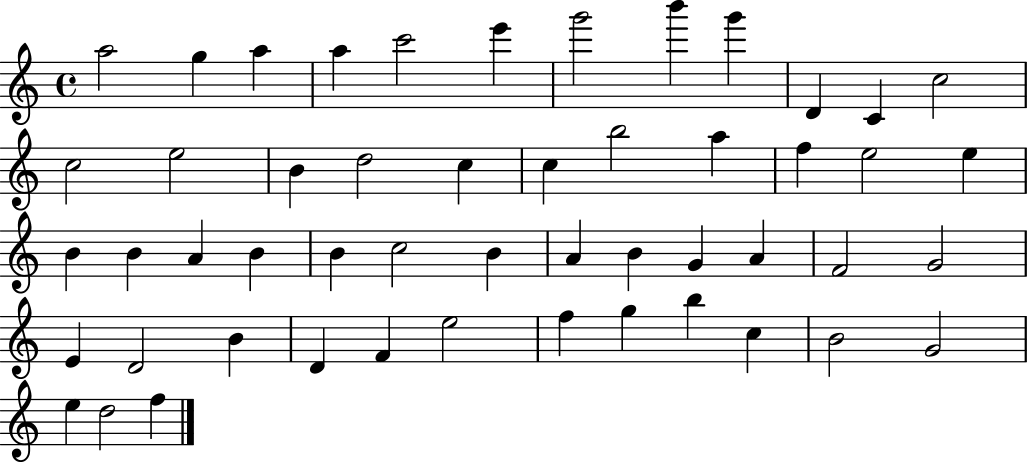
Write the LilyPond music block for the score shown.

{
  \clef treble
  \time 4/4
  \defaultTimeSignature
  \key c \major
  a''2 g''4 a''4 | a''4 c'''2 e'''4 | g'''2 b'''4 g'''4 | d'4 c'4 c''2 | \break c''2 e''2 | b'4 d''2 c''4 | c''4 b''2 a''4 | f''4 e''2 e''4 | \break b'4 b'4 a'4 b'4 | b'4 c''2 b'4 | a'4 b'4 g'4 a'4 | f'2 g'2 | \break e'4 d'2 b'4 | d'4 f'4 e''2 | f''4 g''4 b''4 c''4 | b'2 g'2 | \break e''4 d''2 f''4 | \bar "|."
}